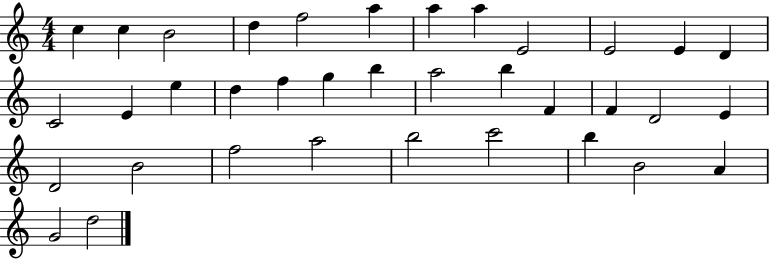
X:1
T:
M:4/4
L:1/8
K:C
c2 c2 B4 | d2 f4 a2 | a2 a2 E4 | E4 E2 D2 |
C4 E2 e2 | d2 f2 g2 b2 | a4 b2 F2 | F2 D4 E2 |
D4 B4 | f4 a4 | b4 c'4 | b2 B4 A2 |
G4 d4 |]